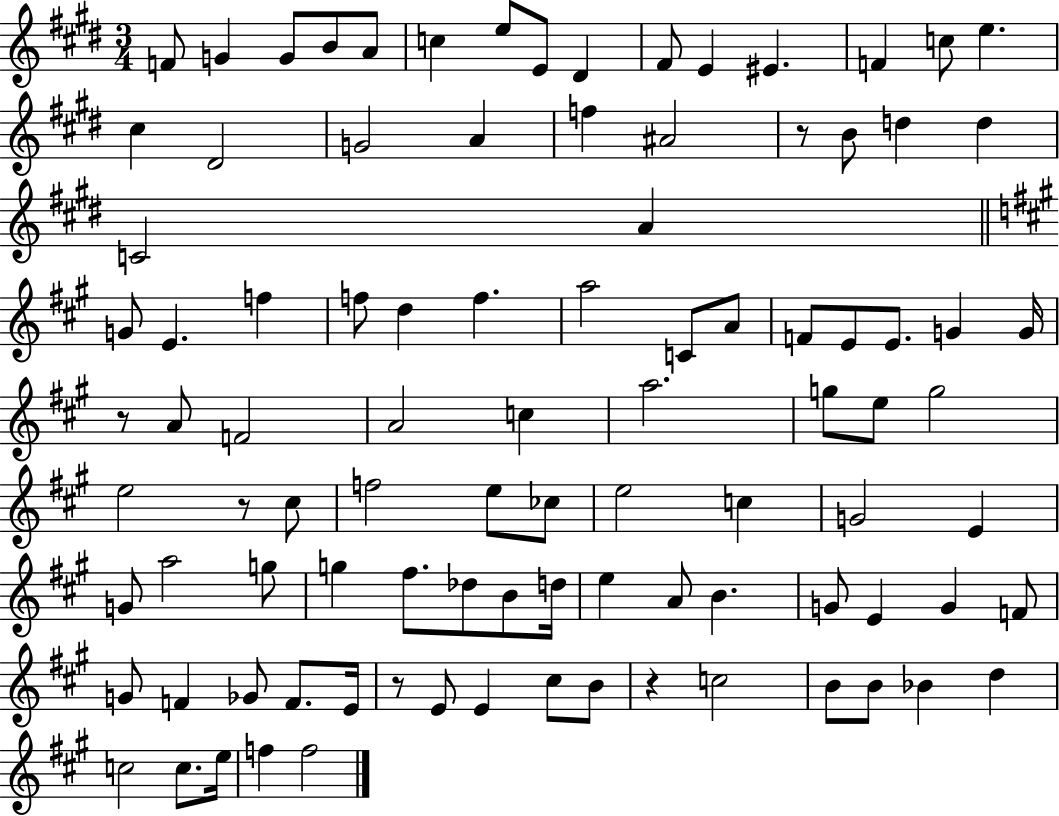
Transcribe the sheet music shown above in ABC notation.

X:1
T:
M:3/4
L:1/8
K:E
=F =G2 =G B A | =c2 e E D2 | F E2 ^E3 | =F2 =c e3 |
c2 D4 | =G4 A2 | =f2 ^A4 | z B =d2 =d2 |
=C4 A2 ||
K:A
=G E3 =f2 | =f d2 =f3 | a4 =C A | =F E E3/2 =G2 =G/2 |
z A =F4 | A4 =c2 | a6 | =g e =g4 |
e4 z c | =f4 e _c | e4 =c2 | =G4 E2 |
=G a4 =g | =g2 f3/2 _d B =d/2 | e2 A B3 | =G E2 =G2 =F |
=G =F2 _G =F3/2 E/2 | z E E2 c B | z2 =c4 | B B _B2 d2 |
=c4 =c3/2 e/2 | =f2 =f4 |]